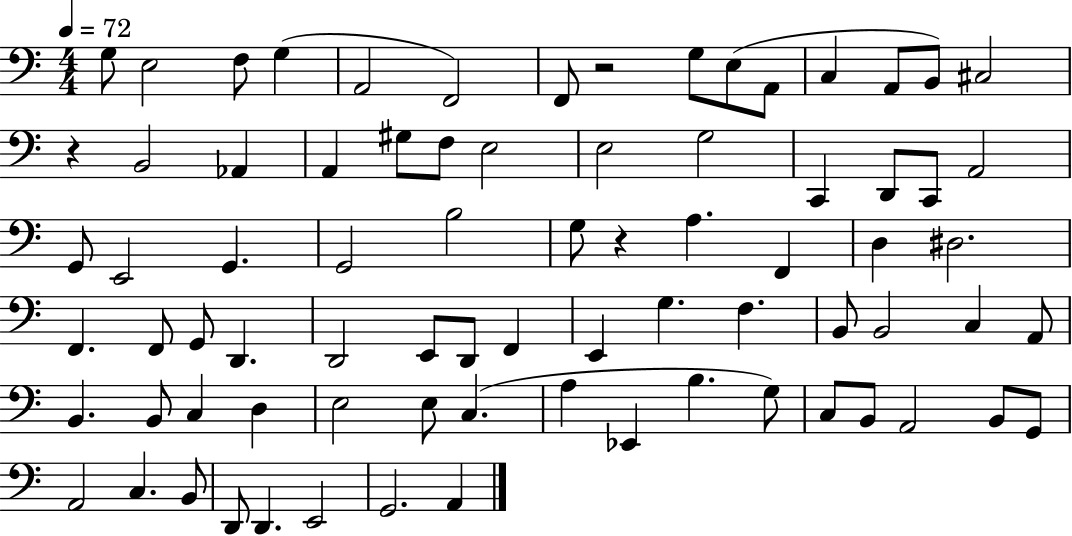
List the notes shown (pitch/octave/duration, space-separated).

G3/e E3/h F3/e G3/q A2/h F2/h F2/e R/h G3/e E3/e A2/e C3/q A2/e B2/e C#3/h R/q B2/h Ab2/q A2/q G#3/e F3/e E3/h E3/h G3/h C2/q D2/e C2/e A2/h G2/e E2/h G2/q. G2/h B3/h G3/e R/q A3/q. F2/q D3/q D#3/h. F2/q. F2/e G2/e D2/q. D2/h E2/e D2/e F2/q E2/q G3/q. F3/q. B2/e B2/h C3/q A2/e B2/q. B2/e C3/q D3/q E3/h E3/e C3/q. A3/q Eb2/q B3/q. G3/e C3/e B2/e A2/h B2/e G2/e A2/h C3/q. B2/e D2/e D2/q. E2/h G2/h. A2/q